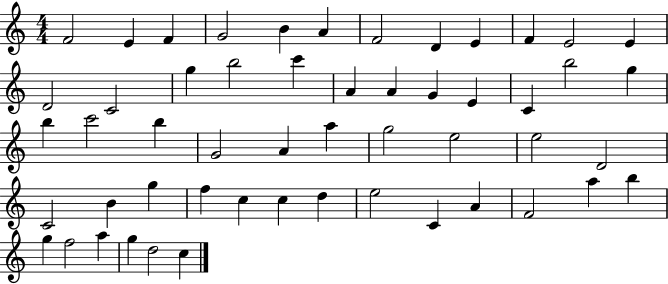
F4/h E4/q F4/q G4/h B4/q A4/q F4/h D4/q E4/q F4/q E4/h E4/q D4/h C4/h G5/q B5/h C6/q A4/q A4/q G4/q E4/q C4/q B5/h G5/q B5/q C6/h B5/q G4/h A4/q A5/q G5/h E5/h E5/h D4/h C4/h B4/q G5/q F5/q C5/q C5/q D5/q E5/h C4/q A4/q F4/h A5/q B5/q G5/q F5/h A5/q G5/q D5/h C5/q